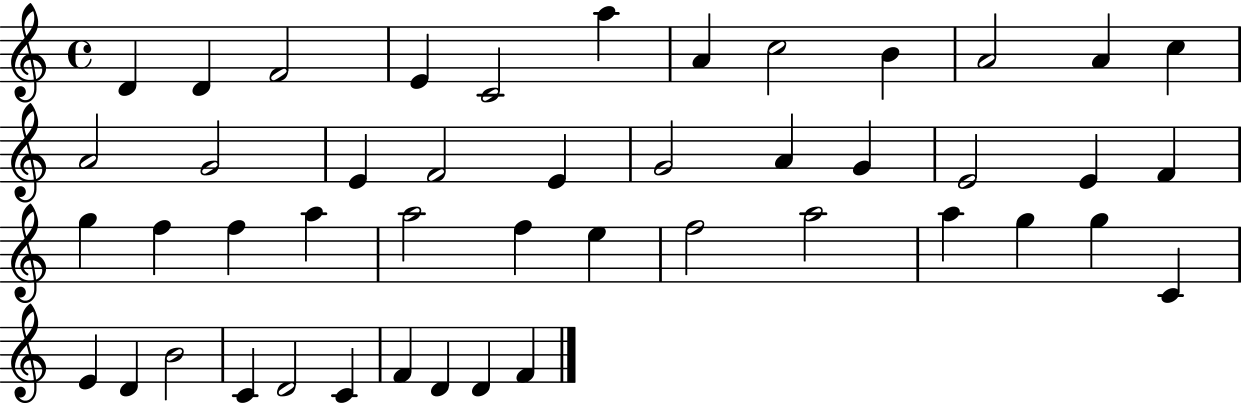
X:1
T:
M:C
L:1/8
K:C
D2 D2 F4 | E2 C4 a2 | A2 c4 B2 | A4 A2 c2 |
A4 G4 | E2 F4 E2 | G4 A2 G2 | E4 E2 F2 |
g2 f2 f2 a2 | a4 f2 e2 | f4 a4 | a2 g2 g2 C2 |
E2 D2 B4 | C2 D4 C2 | F2 D2 D2 F2 |]